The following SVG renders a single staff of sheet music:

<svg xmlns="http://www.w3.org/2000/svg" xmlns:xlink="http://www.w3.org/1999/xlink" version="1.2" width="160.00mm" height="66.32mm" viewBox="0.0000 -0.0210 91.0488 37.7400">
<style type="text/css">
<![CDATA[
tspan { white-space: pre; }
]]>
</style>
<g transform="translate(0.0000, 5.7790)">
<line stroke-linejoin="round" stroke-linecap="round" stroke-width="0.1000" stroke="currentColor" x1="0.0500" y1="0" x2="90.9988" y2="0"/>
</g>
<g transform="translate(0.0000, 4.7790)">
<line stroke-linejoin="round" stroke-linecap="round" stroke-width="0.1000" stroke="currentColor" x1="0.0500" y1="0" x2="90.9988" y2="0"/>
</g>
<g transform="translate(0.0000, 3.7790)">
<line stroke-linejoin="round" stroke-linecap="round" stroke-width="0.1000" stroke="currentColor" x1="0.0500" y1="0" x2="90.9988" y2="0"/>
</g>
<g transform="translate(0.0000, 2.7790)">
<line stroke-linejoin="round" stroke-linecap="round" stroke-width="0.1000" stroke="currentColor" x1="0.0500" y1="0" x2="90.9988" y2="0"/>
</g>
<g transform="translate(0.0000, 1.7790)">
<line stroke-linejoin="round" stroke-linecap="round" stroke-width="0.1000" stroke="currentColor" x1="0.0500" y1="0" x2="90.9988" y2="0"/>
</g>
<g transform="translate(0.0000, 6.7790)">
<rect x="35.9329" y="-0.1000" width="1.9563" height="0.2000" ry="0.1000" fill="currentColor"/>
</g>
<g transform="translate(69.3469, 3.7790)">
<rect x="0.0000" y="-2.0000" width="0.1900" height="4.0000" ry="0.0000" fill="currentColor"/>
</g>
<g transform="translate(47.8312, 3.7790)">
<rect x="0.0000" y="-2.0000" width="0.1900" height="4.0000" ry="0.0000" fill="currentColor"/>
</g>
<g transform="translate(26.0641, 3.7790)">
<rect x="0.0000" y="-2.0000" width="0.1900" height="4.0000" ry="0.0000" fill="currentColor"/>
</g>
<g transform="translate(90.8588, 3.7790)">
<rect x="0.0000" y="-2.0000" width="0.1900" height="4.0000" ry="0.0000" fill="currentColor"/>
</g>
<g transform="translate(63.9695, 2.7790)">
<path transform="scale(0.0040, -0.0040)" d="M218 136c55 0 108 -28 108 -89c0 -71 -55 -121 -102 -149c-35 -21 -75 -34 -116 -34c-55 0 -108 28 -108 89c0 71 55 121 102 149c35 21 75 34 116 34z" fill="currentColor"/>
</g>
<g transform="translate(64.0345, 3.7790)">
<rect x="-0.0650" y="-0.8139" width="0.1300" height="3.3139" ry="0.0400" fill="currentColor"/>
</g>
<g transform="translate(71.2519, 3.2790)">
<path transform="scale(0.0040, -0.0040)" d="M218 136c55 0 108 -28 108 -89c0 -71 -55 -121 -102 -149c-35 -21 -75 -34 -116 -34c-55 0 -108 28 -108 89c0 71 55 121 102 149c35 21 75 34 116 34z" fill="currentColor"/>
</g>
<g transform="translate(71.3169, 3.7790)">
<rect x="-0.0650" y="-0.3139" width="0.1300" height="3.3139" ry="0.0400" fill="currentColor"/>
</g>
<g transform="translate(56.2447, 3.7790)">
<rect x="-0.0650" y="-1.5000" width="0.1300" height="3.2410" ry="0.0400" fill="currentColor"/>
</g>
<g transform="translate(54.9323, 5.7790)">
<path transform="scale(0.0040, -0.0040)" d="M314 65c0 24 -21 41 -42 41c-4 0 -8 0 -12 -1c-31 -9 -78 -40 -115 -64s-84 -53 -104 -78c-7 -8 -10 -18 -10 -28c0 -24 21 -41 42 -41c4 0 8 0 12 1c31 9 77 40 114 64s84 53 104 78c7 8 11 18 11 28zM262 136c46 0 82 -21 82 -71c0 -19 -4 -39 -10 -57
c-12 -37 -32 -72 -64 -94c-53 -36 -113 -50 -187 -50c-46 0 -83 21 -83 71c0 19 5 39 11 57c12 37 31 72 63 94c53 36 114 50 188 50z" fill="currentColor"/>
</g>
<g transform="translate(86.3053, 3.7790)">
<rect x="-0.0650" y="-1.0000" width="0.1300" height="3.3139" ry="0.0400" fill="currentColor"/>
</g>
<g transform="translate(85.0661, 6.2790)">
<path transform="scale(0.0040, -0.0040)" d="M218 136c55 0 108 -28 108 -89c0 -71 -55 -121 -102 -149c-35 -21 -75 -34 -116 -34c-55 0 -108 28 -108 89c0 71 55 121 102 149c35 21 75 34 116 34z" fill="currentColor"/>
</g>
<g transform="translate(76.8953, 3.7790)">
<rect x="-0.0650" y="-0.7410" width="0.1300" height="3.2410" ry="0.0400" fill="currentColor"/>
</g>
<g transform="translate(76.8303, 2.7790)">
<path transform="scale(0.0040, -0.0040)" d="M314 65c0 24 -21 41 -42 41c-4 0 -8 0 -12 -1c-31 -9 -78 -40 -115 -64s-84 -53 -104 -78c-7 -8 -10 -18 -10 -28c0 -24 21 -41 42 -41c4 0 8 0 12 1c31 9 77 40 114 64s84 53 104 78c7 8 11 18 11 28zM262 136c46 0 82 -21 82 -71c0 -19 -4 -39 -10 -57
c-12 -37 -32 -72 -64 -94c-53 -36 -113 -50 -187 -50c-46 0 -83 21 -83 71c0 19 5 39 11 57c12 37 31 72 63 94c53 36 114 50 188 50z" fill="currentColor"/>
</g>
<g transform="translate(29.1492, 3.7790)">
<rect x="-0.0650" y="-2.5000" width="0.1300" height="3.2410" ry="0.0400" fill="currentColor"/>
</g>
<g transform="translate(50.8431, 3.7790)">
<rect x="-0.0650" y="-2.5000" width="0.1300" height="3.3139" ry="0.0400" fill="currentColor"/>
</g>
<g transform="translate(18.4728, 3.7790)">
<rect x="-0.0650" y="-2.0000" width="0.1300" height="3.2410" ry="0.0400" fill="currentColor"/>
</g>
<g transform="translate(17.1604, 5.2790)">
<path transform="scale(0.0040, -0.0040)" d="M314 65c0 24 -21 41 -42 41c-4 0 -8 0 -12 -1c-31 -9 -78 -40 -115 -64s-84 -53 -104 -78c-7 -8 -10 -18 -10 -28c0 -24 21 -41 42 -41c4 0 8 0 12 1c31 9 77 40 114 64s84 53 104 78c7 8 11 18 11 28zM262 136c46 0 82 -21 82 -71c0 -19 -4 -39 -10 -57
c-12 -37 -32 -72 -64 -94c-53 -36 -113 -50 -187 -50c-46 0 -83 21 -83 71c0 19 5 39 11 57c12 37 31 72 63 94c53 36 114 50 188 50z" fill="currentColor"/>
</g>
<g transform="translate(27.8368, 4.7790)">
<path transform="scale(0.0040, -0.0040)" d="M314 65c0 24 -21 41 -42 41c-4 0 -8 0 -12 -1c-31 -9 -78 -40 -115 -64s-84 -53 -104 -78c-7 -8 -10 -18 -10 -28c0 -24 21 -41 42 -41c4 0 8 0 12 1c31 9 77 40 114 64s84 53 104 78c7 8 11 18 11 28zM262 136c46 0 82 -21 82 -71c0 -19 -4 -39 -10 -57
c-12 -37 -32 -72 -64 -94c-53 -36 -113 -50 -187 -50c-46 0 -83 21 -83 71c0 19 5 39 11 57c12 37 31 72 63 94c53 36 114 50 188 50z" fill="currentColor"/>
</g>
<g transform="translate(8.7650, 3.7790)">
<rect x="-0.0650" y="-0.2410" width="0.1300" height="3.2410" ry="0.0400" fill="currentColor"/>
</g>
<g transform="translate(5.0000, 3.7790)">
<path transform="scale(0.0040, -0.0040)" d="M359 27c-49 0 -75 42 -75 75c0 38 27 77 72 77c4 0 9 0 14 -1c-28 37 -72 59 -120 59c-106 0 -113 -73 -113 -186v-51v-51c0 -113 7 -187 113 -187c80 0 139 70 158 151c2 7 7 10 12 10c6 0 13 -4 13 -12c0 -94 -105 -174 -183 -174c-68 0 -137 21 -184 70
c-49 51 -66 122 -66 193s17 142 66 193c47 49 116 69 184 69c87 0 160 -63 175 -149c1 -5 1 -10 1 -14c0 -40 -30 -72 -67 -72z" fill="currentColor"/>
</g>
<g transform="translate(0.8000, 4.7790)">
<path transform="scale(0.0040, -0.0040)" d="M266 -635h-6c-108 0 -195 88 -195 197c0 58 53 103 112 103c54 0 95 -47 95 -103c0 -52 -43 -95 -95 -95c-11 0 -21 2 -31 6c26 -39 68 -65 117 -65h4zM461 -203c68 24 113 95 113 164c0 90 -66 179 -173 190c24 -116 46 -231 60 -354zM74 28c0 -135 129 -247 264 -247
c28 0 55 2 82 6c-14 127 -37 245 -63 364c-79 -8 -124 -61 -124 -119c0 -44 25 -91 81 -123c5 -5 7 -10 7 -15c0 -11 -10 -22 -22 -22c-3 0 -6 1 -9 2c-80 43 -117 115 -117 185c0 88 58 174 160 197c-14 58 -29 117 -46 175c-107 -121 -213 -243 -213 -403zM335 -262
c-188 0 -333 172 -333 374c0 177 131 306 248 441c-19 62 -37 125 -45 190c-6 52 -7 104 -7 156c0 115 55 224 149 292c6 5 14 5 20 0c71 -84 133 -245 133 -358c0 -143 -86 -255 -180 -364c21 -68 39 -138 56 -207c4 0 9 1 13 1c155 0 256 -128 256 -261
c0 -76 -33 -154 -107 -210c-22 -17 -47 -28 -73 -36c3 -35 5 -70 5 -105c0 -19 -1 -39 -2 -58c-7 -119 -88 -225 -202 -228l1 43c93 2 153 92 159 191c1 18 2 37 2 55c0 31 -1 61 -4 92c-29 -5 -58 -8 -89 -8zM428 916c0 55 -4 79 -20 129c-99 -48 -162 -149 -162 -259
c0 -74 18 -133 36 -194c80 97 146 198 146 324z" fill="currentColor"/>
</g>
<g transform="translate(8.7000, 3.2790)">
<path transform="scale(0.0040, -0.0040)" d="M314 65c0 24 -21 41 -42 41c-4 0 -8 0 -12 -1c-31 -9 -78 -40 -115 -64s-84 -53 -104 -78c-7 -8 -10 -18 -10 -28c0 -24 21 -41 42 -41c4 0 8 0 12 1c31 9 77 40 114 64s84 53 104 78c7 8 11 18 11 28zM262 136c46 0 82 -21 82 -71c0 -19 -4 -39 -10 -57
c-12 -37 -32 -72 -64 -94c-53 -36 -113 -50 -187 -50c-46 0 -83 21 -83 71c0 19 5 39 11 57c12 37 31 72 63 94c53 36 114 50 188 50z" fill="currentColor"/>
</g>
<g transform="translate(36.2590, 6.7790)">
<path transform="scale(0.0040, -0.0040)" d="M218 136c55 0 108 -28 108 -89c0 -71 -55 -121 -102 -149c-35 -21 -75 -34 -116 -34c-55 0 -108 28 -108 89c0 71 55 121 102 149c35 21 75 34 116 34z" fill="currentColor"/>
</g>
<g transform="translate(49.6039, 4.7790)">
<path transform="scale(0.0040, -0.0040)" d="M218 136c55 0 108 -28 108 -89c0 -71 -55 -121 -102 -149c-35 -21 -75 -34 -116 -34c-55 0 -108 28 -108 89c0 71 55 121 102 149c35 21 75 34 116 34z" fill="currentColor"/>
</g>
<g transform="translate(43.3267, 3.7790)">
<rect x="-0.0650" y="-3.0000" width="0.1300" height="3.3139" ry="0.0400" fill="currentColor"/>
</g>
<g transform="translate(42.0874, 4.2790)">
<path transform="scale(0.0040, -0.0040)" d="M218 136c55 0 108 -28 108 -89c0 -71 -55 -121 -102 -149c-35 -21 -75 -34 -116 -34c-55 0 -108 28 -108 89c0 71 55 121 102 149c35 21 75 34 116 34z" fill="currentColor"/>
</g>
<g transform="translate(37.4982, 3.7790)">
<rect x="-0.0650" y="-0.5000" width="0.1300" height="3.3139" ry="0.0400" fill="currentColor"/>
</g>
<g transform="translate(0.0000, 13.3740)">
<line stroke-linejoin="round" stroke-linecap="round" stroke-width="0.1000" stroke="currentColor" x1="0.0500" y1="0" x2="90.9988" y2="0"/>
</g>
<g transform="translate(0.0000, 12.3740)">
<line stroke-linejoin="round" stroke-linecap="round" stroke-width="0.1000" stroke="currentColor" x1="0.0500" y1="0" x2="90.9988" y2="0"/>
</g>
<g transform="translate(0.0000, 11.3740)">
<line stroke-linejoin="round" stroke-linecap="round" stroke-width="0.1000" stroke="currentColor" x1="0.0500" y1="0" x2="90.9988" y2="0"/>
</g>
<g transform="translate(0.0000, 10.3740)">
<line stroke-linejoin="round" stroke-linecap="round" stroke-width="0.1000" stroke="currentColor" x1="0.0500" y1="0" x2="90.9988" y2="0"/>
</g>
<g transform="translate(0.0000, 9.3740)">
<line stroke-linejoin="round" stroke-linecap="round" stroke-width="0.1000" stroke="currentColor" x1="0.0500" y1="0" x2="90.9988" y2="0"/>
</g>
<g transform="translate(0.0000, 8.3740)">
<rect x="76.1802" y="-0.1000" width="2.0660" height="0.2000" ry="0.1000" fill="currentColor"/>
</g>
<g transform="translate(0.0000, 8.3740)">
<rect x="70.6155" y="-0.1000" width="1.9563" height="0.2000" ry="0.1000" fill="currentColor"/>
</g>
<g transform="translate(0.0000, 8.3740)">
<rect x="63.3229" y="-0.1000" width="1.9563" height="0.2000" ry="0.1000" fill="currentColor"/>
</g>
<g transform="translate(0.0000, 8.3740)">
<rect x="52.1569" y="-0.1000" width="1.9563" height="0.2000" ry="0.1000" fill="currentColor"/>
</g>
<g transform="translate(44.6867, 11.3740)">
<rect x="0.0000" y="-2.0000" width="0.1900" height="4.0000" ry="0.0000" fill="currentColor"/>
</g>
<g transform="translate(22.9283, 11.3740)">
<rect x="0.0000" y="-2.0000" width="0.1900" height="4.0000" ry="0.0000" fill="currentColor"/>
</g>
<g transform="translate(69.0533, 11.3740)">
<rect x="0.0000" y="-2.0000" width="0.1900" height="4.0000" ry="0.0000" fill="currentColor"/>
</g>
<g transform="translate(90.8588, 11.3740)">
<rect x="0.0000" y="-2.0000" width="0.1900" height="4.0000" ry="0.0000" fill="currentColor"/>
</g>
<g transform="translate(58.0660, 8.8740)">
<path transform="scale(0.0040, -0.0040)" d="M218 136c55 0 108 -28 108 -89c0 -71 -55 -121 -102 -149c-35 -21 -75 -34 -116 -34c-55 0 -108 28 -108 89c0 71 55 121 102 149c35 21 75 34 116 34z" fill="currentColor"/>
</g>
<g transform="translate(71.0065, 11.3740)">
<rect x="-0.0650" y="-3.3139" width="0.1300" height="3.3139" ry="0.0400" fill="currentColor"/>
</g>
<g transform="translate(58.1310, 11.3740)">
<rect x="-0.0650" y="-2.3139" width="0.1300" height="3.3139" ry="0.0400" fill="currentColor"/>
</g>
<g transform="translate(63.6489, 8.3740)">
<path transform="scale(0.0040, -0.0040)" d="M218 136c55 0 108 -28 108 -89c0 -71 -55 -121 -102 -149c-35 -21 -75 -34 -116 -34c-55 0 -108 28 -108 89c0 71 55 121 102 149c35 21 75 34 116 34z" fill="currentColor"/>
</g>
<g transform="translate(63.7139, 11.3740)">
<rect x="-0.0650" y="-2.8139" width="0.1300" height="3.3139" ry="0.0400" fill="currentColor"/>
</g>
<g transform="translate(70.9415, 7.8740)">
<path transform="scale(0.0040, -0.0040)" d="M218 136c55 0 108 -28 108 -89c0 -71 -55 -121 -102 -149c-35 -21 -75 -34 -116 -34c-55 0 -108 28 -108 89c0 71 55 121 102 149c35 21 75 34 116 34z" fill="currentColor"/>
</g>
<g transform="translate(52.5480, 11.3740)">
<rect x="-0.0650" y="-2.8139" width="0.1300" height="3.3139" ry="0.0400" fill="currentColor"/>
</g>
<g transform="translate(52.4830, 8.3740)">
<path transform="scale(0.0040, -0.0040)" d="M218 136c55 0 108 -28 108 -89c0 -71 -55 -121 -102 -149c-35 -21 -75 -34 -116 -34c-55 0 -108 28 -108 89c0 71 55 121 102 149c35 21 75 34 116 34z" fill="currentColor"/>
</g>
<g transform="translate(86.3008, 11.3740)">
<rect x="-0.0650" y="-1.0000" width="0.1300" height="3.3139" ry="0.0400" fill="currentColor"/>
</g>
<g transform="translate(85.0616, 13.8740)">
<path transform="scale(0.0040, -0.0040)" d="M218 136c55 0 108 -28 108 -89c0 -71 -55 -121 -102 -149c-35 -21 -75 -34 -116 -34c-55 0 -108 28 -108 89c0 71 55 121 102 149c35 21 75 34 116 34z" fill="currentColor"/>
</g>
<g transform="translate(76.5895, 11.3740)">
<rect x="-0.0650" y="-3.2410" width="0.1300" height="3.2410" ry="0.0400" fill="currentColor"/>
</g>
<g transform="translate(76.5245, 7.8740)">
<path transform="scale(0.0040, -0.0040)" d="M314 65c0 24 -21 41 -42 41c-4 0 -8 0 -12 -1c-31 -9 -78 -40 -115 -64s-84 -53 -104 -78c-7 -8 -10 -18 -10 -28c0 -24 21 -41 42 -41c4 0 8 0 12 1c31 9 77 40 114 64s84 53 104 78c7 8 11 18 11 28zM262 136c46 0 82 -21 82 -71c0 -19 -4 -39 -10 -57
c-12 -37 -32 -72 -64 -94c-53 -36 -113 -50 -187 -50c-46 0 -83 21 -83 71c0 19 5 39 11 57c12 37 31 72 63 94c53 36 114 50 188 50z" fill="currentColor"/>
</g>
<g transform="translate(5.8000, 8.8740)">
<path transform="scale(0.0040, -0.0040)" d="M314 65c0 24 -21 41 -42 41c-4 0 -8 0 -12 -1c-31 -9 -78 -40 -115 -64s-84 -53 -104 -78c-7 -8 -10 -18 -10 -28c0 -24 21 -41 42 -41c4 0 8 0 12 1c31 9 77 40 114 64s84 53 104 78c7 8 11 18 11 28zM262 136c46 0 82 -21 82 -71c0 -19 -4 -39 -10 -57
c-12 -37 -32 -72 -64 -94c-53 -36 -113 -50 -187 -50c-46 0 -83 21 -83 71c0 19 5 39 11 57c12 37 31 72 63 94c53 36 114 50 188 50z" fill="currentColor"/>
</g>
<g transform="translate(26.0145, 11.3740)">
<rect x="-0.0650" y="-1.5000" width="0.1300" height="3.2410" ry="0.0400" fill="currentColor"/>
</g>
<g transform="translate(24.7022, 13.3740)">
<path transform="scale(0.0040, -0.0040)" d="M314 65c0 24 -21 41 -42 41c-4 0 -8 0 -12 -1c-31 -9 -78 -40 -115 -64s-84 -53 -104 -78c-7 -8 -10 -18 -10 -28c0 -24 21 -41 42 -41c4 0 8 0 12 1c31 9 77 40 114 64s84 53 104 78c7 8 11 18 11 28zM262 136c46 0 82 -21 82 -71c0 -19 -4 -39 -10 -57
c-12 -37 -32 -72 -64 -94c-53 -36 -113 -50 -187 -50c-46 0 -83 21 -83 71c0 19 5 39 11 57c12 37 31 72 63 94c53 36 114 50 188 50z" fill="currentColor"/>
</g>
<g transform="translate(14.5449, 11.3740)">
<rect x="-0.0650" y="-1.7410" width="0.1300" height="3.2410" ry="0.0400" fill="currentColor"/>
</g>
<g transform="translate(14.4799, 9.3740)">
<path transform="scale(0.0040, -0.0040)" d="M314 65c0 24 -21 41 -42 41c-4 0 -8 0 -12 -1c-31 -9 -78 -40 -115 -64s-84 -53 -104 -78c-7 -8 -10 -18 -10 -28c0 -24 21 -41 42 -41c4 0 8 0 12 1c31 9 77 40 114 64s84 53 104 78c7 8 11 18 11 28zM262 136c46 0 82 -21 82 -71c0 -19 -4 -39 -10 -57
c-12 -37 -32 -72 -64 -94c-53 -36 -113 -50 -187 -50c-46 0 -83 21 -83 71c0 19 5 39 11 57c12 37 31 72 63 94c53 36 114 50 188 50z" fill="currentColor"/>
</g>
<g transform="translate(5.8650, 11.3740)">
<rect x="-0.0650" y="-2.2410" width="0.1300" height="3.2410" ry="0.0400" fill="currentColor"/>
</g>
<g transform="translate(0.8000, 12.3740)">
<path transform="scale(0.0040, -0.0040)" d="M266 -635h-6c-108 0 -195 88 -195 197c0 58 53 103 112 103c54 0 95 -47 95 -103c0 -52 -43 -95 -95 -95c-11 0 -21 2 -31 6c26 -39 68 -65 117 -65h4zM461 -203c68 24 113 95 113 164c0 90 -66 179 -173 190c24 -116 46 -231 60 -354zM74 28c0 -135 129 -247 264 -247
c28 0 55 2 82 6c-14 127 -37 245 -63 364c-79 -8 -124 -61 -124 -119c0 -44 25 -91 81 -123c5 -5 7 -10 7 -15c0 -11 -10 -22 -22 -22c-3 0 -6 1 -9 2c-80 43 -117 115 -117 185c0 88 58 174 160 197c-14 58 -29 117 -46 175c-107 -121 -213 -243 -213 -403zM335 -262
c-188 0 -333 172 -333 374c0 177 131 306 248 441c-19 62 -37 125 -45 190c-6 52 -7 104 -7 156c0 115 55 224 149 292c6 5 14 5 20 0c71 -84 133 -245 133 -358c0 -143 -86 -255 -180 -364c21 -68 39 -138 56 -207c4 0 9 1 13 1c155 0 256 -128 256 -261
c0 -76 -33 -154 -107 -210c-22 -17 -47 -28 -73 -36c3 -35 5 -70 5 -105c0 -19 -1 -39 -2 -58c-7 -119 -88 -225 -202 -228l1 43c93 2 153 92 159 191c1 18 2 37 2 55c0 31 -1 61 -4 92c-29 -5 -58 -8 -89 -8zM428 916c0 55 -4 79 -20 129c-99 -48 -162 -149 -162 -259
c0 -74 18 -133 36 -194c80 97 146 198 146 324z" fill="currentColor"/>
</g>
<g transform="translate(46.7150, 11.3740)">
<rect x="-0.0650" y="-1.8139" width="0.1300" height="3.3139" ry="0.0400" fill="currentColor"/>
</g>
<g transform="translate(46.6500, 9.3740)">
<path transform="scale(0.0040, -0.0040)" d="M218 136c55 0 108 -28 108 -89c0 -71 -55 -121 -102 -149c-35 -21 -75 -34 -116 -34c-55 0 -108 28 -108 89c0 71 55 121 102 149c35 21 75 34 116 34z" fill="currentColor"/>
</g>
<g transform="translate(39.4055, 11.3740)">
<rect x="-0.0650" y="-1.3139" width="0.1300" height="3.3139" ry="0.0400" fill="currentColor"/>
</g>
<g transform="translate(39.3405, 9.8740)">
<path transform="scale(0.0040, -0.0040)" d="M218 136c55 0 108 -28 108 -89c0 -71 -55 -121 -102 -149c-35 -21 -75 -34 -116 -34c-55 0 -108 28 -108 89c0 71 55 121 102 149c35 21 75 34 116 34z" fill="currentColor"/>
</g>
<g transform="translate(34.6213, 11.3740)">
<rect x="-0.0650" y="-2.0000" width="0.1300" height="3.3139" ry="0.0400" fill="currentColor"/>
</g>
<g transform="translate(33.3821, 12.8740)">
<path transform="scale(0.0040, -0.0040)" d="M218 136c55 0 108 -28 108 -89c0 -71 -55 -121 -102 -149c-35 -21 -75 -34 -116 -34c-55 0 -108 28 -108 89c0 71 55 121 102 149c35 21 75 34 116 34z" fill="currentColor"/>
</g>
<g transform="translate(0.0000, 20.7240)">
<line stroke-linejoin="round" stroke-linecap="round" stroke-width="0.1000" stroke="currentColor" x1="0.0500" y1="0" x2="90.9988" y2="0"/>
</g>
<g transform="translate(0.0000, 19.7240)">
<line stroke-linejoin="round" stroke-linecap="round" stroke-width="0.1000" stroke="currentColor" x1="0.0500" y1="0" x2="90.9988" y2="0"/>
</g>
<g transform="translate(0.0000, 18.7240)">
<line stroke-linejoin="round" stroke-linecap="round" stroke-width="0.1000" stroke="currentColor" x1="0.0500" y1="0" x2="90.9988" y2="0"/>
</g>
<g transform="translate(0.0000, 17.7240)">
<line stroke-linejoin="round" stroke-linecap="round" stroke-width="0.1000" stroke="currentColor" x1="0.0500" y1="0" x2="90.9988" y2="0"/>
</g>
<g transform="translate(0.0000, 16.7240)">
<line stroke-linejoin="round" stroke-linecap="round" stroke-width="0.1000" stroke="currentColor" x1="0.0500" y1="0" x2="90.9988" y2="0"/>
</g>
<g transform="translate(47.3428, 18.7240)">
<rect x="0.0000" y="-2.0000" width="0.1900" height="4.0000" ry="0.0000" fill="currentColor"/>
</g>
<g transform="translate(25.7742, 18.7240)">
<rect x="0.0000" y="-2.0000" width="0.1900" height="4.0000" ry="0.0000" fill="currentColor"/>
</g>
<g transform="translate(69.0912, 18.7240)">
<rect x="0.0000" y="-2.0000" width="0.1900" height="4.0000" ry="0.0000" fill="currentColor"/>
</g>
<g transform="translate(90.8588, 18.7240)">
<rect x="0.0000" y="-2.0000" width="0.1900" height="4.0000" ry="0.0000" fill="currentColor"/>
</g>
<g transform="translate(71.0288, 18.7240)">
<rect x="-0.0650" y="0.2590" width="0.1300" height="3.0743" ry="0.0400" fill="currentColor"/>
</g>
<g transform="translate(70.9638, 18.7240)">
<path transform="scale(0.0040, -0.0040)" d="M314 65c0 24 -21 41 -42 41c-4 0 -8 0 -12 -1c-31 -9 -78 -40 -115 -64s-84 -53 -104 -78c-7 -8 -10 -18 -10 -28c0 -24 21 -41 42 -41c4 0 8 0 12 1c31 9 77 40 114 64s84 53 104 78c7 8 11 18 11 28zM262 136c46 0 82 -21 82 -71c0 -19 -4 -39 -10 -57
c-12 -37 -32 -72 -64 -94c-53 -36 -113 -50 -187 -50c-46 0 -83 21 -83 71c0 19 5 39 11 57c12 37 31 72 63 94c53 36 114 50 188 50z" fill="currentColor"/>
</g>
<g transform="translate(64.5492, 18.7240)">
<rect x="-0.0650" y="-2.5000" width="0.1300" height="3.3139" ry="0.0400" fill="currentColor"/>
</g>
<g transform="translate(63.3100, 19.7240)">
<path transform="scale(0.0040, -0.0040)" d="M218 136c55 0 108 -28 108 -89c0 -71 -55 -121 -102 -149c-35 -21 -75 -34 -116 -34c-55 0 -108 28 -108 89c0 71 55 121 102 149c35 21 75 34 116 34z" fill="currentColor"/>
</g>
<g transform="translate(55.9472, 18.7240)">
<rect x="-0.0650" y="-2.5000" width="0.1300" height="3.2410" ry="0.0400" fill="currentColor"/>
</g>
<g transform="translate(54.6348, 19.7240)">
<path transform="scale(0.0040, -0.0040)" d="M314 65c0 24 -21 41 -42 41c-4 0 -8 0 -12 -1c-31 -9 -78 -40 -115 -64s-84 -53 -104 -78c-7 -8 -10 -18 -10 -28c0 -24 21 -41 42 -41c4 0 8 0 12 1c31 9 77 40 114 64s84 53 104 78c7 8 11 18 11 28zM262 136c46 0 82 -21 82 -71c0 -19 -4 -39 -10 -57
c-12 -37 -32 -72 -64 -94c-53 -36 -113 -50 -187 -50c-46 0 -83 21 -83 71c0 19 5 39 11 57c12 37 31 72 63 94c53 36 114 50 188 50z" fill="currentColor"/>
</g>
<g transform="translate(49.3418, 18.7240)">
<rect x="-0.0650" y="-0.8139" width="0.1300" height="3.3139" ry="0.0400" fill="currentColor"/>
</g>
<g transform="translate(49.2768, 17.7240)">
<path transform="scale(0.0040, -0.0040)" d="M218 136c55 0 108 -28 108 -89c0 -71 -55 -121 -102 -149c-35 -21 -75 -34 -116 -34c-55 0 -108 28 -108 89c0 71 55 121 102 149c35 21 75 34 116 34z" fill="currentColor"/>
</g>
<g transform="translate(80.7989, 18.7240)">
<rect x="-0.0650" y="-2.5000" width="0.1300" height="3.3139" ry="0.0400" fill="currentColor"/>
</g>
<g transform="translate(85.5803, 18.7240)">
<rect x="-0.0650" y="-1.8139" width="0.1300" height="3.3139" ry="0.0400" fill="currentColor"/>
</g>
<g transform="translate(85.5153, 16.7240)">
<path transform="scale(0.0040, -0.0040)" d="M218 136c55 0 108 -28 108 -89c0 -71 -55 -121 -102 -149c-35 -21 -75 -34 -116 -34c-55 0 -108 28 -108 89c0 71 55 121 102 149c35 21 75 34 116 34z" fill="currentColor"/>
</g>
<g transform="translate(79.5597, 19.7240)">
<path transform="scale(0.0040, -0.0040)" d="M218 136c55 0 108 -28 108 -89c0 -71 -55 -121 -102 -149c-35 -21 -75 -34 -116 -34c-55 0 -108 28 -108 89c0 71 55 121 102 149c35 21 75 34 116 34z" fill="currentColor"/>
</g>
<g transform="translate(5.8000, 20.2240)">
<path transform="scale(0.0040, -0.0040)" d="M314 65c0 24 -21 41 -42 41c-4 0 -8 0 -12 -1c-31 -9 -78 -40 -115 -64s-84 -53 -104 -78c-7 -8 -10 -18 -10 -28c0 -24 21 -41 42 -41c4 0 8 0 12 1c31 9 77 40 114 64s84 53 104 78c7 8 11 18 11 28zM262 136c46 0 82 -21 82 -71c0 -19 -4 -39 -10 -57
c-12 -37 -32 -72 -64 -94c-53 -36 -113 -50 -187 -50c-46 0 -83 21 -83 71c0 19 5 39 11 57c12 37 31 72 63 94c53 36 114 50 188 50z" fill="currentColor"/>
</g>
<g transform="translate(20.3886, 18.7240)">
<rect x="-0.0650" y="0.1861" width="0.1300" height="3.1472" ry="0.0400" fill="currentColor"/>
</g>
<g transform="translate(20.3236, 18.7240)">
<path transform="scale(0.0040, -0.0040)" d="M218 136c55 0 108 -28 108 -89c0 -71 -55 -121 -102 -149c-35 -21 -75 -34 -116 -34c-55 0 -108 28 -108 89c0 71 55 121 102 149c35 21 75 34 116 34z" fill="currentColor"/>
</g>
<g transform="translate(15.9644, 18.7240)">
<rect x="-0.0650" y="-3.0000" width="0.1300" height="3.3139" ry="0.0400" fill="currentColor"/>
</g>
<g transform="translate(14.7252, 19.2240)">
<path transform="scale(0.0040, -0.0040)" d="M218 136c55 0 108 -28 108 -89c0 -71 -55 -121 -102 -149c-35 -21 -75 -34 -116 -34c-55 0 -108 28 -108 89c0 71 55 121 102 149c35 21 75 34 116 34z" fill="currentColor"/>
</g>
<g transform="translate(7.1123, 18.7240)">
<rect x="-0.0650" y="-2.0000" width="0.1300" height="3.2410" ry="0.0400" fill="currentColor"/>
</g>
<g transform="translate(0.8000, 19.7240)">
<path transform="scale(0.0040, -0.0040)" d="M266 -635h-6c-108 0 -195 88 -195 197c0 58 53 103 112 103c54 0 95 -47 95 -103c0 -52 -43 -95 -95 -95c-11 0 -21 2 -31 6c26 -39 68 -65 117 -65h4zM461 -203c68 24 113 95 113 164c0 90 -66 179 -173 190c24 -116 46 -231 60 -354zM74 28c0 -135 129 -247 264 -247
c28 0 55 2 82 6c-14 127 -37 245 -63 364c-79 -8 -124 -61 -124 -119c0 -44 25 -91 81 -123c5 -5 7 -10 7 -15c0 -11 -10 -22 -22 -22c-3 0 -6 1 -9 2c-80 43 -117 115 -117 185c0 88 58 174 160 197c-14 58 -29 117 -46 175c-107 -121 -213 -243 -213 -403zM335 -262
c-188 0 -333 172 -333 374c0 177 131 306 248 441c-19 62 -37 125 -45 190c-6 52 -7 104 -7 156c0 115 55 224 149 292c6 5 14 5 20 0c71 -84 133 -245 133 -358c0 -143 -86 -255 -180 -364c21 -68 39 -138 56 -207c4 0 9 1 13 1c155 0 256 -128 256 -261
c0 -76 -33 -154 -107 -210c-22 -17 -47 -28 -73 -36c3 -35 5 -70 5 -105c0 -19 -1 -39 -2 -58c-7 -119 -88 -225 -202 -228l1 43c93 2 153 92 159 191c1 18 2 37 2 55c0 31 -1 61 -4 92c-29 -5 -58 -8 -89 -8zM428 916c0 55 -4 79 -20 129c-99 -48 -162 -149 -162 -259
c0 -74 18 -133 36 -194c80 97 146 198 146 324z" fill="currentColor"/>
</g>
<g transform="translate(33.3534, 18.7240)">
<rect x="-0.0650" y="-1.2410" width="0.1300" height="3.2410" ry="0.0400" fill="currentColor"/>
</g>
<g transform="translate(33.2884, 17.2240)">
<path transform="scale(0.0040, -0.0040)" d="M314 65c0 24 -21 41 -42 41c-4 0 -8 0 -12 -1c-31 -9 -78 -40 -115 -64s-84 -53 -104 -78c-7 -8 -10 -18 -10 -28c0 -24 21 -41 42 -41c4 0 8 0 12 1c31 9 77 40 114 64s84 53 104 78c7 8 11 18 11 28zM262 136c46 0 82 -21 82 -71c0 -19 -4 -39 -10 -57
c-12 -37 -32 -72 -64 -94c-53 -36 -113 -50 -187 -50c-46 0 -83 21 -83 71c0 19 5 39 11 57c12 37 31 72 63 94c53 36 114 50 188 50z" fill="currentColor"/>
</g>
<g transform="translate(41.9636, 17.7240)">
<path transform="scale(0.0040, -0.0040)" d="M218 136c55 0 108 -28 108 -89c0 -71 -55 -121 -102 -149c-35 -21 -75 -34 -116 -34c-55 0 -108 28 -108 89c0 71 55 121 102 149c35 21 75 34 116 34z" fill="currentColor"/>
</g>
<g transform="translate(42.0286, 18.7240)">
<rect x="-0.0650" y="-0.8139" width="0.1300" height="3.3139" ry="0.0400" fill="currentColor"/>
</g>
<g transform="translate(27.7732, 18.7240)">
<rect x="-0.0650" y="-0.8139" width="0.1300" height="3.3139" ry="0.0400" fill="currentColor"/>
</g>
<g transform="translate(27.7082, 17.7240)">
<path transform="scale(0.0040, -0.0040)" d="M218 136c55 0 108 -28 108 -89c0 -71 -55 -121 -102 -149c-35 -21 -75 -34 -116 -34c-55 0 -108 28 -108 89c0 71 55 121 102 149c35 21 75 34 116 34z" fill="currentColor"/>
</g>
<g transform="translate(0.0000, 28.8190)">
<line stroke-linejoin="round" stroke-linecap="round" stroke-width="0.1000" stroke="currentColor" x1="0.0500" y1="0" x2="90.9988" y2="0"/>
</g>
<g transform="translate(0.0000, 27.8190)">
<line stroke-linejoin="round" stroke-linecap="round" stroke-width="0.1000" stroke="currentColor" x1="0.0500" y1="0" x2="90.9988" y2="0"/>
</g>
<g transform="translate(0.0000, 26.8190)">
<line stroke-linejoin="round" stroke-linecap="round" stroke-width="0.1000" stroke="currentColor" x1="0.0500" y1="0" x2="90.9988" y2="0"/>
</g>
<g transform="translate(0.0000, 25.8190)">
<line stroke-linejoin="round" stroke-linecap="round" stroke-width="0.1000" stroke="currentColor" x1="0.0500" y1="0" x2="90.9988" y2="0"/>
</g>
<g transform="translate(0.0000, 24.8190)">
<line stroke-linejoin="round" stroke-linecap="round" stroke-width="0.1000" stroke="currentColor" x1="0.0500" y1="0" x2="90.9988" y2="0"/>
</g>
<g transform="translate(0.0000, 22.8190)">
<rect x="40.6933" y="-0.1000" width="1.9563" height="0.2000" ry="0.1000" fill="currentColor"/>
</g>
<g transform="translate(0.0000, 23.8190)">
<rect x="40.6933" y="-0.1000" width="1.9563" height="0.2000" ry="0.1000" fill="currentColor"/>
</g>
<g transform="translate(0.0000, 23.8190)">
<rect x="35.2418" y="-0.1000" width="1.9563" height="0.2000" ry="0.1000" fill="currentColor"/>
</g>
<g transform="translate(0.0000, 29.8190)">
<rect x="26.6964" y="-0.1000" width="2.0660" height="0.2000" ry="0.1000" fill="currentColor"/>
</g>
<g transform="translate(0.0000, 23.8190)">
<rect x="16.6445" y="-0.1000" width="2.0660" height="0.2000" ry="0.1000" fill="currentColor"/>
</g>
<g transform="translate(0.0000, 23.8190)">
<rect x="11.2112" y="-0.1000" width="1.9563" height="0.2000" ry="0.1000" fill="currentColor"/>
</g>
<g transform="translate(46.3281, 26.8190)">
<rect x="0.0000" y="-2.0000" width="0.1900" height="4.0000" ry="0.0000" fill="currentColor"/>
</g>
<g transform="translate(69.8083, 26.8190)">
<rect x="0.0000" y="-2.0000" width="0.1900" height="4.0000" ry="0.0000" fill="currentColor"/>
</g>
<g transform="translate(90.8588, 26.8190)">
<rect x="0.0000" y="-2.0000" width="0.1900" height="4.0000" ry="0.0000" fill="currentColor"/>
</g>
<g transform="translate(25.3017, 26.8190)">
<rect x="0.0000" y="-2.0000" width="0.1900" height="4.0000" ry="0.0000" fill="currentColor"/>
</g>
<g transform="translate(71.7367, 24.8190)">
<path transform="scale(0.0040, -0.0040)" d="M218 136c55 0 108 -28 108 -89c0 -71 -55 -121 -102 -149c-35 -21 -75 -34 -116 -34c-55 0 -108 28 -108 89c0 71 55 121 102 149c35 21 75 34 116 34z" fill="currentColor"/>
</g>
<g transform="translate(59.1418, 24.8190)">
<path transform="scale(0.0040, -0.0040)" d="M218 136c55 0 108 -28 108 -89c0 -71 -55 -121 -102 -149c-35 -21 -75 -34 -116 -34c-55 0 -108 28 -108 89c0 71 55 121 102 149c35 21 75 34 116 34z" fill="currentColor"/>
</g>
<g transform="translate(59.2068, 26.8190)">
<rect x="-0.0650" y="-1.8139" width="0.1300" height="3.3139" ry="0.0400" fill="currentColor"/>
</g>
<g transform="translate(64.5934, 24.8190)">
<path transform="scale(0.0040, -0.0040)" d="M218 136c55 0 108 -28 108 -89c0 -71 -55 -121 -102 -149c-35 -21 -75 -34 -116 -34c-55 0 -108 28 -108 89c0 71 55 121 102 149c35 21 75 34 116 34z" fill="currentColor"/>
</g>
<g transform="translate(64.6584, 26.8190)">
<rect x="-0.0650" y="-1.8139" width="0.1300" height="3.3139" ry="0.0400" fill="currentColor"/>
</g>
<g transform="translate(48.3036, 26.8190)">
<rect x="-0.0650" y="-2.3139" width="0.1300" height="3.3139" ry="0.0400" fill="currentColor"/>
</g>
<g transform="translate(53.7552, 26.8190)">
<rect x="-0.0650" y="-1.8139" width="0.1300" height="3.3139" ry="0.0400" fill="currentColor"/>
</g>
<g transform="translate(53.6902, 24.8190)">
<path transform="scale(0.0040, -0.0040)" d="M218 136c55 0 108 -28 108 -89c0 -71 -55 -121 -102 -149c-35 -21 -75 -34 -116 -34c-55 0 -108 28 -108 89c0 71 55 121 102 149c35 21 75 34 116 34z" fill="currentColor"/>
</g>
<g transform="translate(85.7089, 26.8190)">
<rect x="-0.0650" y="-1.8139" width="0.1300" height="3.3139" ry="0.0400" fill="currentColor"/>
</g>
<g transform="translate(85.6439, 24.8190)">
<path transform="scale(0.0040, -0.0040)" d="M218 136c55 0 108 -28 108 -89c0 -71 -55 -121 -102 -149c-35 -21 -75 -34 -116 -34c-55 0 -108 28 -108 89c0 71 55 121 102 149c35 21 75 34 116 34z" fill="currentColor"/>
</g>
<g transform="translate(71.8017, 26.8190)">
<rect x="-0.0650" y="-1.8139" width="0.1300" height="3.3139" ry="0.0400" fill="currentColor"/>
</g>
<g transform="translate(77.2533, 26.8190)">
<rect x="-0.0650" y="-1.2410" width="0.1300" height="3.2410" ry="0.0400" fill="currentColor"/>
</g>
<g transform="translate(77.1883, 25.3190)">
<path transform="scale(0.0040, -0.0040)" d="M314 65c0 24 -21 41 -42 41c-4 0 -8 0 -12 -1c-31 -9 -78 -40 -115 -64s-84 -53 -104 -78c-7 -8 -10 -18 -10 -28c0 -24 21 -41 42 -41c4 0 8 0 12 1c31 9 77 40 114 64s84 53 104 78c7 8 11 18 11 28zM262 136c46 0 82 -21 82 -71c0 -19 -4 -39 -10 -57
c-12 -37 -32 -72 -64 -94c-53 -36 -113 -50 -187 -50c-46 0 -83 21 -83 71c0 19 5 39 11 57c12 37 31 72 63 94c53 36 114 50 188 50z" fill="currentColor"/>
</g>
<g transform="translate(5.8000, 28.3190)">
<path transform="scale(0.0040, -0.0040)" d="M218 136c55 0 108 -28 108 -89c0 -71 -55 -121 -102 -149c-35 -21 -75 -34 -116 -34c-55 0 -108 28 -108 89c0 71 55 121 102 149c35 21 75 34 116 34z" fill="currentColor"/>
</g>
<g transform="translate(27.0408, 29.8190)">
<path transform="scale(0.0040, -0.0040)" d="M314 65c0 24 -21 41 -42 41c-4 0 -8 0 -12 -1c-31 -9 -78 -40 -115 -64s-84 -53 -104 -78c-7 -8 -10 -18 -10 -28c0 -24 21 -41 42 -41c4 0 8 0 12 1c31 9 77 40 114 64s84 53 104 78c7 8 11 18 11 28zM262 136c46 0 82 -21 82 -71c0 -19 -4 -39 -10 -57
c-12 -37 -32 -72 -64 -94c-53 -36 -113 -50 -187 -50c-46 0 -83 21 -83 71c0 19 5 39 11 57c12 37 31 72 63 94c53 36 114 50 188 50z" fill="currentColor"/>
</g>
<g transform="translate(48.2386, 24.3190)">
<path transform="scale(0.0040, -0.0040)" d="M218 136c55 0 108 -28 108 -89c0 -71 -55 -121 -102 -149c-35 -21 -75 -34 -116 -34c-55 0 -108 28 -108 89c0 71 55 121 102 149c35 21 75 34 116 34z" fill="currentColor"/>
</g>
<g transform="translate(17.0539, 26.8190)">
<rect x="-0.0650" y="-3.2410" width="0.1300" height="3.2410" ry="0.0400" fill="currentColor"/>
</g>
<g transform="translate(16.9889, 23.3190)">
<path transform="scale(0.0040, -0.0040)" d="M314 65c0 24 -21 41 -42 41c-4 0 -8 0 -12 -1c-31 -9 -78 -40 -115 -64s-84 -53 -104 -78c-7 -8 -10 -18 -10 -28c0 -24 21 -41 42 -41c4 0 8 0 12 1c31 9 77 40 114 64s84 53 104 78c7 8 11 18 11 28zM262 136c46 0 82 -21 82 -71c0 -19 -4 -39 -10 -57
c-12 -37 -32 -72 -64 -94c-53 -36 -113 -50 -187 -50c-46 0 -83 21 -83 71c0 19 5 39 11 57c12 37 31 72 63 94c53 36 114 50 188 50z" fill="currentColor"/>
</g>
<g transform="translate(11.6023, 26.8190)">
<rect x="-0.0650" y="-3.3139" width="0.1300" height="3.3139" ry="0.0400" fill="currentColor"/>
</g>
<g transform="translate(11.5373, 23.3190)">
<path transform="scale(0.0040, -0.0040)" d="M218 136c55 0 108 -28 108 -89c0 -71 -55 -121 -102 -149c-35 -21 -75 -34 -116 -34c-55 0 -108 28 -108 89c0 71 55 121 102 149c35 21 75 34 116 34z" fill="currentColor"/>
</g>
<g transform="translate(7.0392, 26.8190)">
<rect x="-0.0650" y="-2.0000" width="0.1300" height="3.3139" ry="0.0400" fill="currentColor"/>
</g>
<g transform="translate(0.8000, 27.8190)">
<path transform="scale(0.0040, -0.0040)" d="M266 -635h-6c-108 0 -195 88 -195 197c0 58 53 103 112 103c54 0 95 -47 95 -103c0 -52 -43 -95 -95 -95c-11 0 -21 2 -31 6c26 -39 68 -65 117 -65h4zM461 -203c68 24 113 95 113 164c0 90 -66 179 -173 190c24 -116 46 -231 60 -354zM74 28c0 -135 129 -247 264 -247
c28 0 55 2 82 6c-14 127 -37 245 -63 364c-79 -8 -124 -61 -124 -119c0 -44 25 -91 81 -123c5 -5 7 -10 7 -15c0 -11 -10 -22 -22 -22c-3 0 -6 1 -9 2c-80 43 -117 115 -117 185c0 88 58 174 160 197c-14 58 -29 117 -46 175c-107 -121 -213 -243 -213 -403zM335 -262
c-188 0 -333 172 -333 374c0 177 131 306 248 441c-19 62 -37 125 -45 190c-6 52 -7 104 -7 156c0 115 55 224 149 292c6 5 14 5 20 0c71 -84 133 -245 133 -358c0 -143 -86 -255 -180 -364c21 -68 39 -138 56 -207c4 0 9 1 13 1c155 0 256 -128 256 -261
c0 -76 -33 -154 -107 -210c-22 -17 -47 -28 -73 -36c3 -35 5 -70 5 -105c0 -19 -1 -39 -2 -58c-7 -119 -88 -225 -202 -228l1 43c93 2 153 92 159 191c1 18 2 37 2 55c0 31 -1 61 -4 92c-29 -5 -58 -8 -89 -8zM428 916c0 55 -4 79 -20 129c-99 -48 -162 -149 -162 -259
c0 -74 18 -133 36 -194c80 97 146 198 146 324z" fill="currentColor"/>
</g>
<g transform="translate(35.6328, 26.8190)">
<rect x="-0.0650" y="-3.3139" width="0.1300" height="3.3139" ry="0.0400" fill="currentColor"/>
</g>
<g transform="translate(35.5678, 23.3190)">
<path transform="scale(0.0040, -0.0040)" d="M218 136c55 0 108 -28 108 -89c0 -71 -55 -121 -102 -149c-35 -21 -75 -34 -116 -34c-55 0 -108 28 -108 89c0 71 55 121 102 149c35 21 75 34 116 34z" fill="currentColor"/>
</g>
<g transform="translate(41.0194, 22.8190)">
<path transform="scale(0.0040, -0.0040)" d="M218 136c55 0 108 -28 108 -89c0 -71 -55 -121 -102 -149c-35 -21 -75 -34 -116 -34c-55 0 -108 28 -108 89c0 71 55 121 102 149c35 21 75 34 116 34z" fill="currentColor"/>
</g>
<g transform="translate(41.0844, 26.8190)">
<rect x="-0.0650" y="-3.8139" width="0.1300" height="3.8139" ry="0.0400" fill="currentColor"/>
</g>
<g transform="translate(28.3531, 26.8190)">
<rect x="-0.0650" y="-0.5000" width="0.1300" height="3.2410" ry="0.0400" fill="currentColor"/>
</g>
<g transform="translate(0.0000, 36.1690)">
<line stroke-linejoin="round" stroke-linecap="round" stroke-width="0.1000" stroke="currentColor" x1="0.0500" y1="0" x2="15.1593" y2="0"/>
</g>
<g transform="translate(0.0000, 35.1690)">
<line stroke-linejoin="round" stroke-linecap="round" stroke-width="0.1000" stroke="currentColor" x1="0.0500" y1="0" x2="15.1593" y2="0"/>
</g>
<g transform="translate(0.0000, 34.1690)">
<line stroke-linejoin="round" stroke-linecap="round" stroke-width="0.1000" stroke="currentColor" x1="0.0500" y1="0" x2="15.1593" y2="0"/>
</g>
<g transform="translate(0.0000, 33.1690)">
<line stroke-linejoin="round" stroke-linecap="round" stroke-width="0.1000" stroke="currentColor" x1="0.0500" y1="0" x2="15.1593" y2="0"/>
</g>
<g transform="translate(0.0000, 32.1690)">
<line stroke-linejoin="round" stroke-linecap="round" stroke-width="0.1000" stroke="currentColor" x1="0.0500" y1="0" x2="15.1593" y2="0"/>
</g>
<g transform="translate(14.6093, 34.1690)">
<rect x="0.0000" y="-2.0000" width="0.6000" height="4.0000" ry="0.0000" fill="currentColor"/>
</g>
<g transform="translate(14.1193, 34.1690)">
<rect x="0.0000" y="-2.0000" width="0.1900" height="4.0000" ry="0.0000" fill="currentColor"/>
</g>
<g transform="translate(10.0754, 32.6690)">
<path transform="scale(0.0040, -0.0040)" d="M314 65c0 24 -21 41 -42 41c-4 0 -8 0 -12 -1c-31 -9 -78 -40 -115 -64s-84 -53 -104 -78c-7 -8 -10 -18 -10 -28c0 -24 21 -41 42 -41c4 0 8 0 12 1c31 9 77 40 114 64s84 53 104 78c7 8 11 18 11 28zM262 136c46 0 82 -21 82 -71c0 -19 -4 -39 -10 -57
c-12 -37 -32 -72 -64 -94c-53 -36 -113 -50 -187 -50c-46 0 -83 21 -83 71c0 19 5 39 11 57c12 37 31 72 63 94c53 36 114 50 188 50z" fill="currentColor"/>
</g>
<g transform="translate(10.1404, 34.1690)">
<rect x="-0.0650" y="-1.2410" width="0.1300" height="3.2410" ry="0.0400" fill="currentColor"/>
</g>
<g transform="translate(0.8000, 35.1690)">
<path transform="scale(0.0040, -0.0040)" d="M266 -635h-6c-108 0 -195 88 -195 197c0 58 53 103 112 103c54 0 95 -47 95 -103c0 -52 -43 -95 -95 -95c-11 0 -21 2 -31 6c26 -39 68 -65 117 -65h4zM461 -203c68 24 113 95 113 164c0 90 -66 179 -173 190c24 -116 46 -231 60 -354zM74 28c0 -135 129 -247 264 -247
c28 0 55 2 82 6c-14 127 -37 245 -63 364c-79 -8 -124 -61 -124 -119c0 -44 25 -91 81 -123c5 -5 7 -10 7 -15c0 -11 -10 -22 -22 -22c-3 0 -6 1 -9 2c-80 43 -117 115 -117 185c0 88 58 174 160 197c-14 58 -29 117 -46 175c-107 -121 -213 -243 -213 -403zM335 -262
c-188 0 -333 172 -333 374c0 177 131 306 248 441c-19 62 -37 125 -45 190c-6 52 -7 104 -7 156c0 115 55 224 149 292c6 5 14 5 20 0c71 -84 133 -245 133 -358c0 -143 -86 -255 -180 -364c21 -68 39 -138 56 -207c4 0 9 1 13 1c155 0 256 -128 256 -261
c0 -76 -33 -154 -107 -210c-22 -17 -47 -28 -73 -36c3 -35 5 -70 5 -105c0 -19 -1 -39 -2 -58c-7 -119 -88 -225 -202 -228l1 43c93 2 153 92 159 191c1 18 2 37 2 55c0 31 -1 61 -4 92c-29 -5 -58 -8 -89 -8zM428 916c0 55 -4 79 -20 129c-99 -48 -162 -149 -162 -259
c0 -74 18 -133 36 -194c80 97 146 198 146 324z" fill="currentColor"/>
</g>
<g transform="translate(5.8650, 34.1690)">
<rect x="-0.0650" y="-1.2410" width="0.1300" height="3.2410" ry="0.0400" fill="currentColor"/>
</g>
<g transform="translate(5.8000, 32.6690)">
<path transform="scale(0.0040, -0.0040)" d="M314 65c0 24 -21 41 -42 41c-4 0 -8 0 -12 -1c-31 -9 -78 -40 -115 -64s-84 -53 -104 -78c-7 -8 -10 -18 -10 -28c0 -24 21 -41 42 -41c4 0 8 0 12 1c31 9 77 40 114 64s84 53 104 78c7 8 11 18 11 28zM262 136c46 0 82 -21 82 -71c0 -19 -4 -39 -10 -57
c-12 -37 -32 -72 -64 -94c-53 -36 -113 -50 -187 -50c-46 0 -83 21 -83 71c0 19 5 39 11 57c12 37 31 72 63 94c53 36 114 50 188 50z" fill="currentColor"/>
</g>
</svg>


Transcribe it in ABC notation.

X:1
T:
M:C
L:1/8
K:C
c4 F4 | G4 C2 A2 | G2 E4 d2 | c2 d4 D2 |
g4 f4 | E4 F2 e2 | f2 a2 g2 a2 | b2 b4 D2 |
F4 A2 B2 | d2 e4 d2 | d2 G4 G2 | B4 G2 f2 |
F2 b2 b4 | C4 b2 c'2 | g2 f2 f2 f2 | f2 e4 f2 |
e4 e4 |]